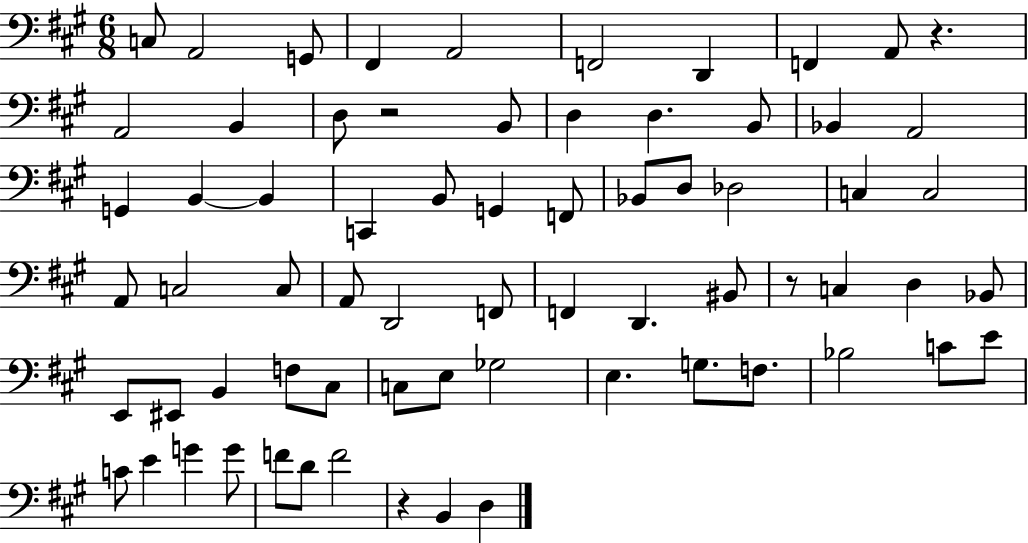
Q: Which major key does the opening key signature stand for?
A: A major